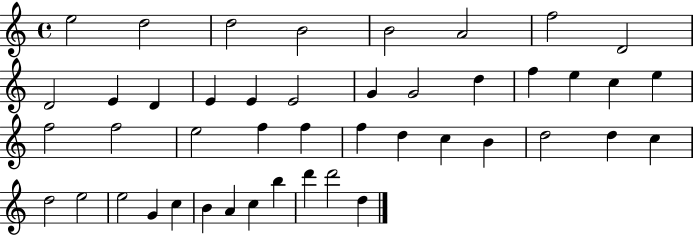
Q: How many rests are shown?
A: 0